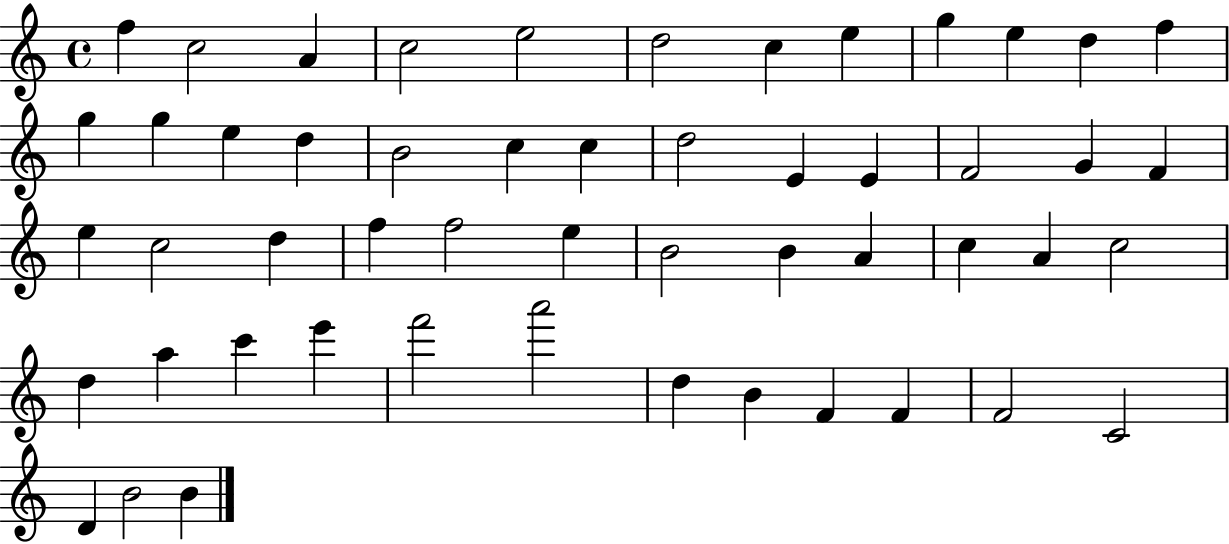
F5/q C5/h A4/q C5/h E5/h D5/h C5/q E5/q G5/q E5/q D5/q F5/q G5/q G5/q E5/q D5/q B4/h C5/q C5/q D5/h E4/q E4/q F4/h G4/q F4/q E5/q C5/h D5/q F5/q F5/h E5/q B4/h B4/q A4/q C5/q A4/q C5/h D5/q A5/q C6/q E6/q F6/h A6/h D5/q B4/q F4/q F4/q F4/h C4/h D4/q B4/h B4/q